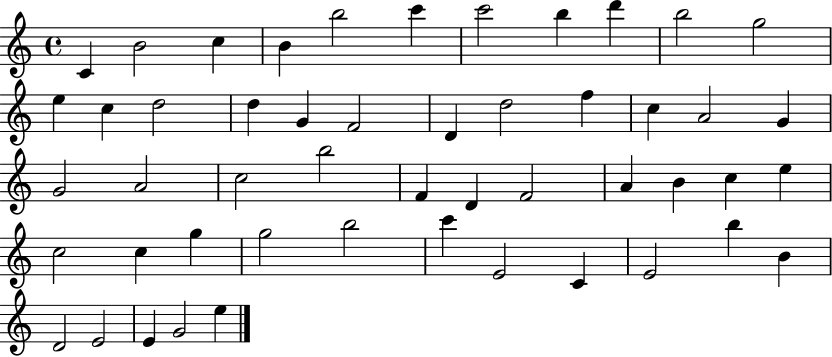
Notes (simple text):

C4/q B4/h C5/q B4/q B5/h C6/q C6/h B5/q D6/q B5/h G5/h E5/q C5/q D5/h D5/q G4/q F4/h D4/q D5/h F5/q C5/q A4/h G4/q G4/h A4/h C5/h B5/h F4/q D4/q F4/h A4/q B4/q C5/q E5/q C5/h C5/q G5/q G5/h B5/h C6/q E4/h C4/q E4/h B5/q B4/q D4/h E4/h E4/q G4/h E5/q